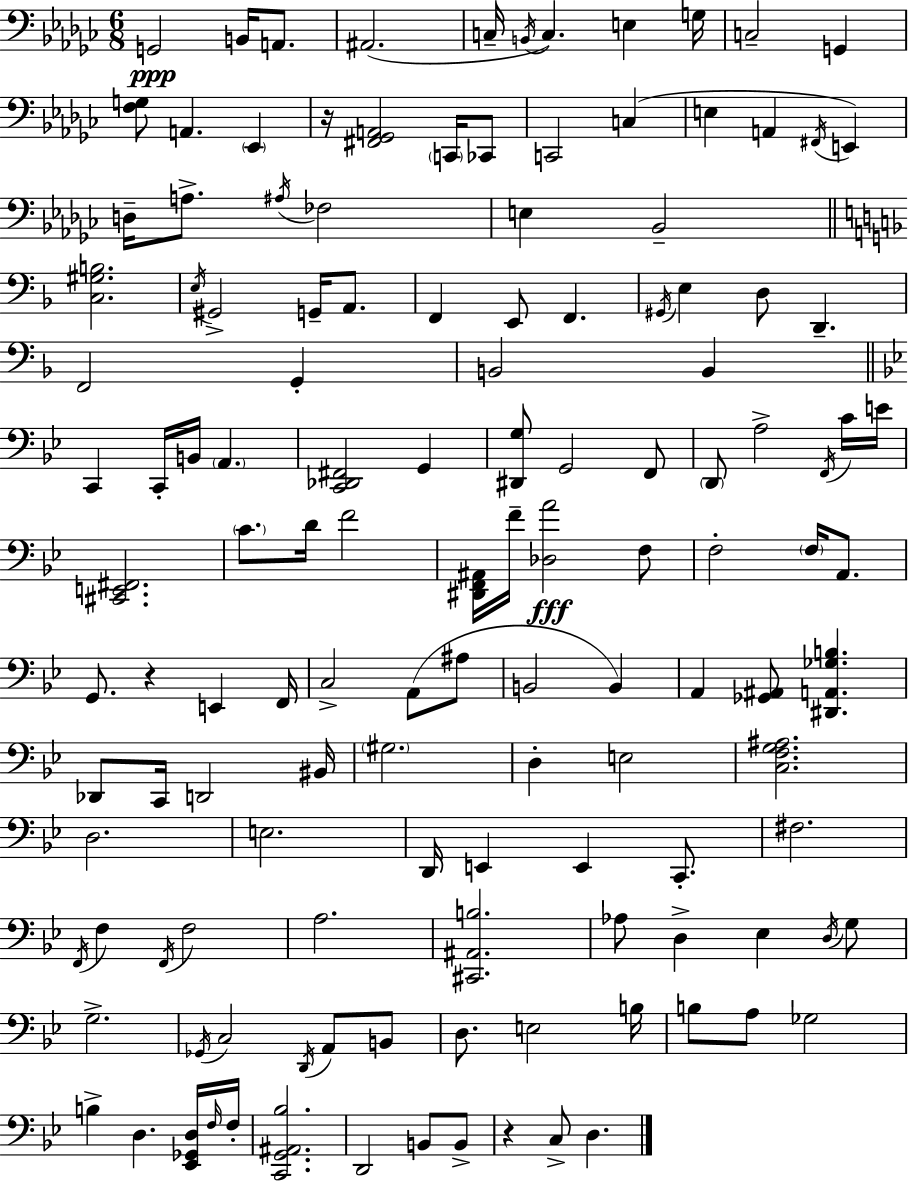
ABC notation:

X:1
T:
M:6/8
L:1/8
K:Ebm clef=bass
!ppp!=G,,4 =B,,/2 =A,,3/2 | (^A,,6 | !tenuto!=C,/2 {/=B,,/2} =C,3) =E,2 =G,/2 | !tenuto!=C,4 =G,,2 |
[F,=G,] =A,,3 E,,2 | z/2 [^F,,G,,=A,,]4 =C,,/2 _C,, | =C,,4 (=C,2 | =E,2 =A,,2 {/^F,,/2} =E,,2) |
!tenuto!=D,/2 !accent!=A,3/2 {/^A,/2} _F,4 | =E,2 !tenuto!B,,4 ||
K:F clef=bass
[C,^G,=B,]6 | {/E,/2} !accent!^G,,4 !tenuto!=G,,/2 A,,3/2 | F,,2 E,, F,,3 | {/^G,,/2} E,2 D, !tenuto!D,,3 |
F,,4 .G,,2 | =B,,4 =B,,2 ||
K:Bb clef=bass
C,,2 .C,,/2 =B,,/2 A,,3 | [C,,_D,,^F,,]4 G,,2 | [^D,,G,] G,,4 F,, | D,, !accent!A,4 {/F,,/2} C/2 =E/2 |
[^C,,=E,,^F,,]6 | C3/2 D/2 F4 | [^D,,F,,^A,,]/2 !tenuto!F/2 !fff![_D,=A]4 F, | .F,4 F,/2 A,,3/2 |
G,,3/2 z2 =E,,2 F,,/2 | !accent!C,4 (A,, ^A, | =B,,4 =B,,2) | A,,2 [_G,,^A,,] [^D,,=A,,_G,=B,]3 |
_D,, C,,/2 =D,,4 ^B,,/2 | ^G,6 | .D,2 =E,4 | [C,F,G,^A,]6 |
D,6 | =E,6 | D,,/2 =E,,2 =E,,2 .C,,3/2 | ^F,6 |
{/F,,/2} F,2 {/F,,/2} F,4 | A,6 | [^C,,^A,,=B,]6 | _A, !accent!D,2 E,2 {/D,/2} G, |
!accent!G,6 | {/_G,,/2} C,4 {/D,,/2} A,, =B,, | D,3/2 =E,4 =B,/2 | =B, A, _G,4 |
!accent!=B,2 D,3 [E,,_G,,D,]/2 {F,/2} .F,/2 | [C,,G,,^A,,B,]6 | D,,4 =B,, !accent!=B,, | z2 !accent!C, D,3 |]